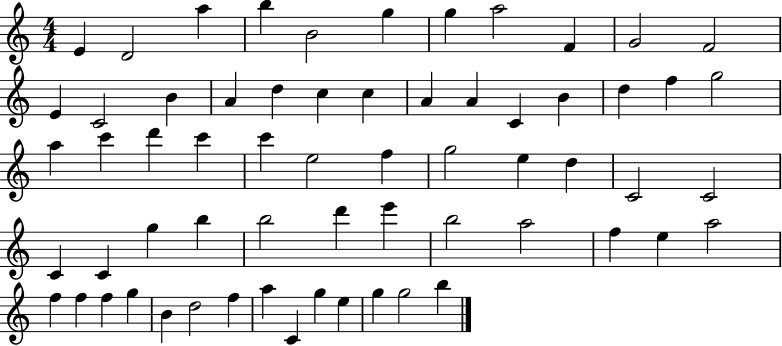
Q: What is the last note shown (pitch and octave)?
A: B5